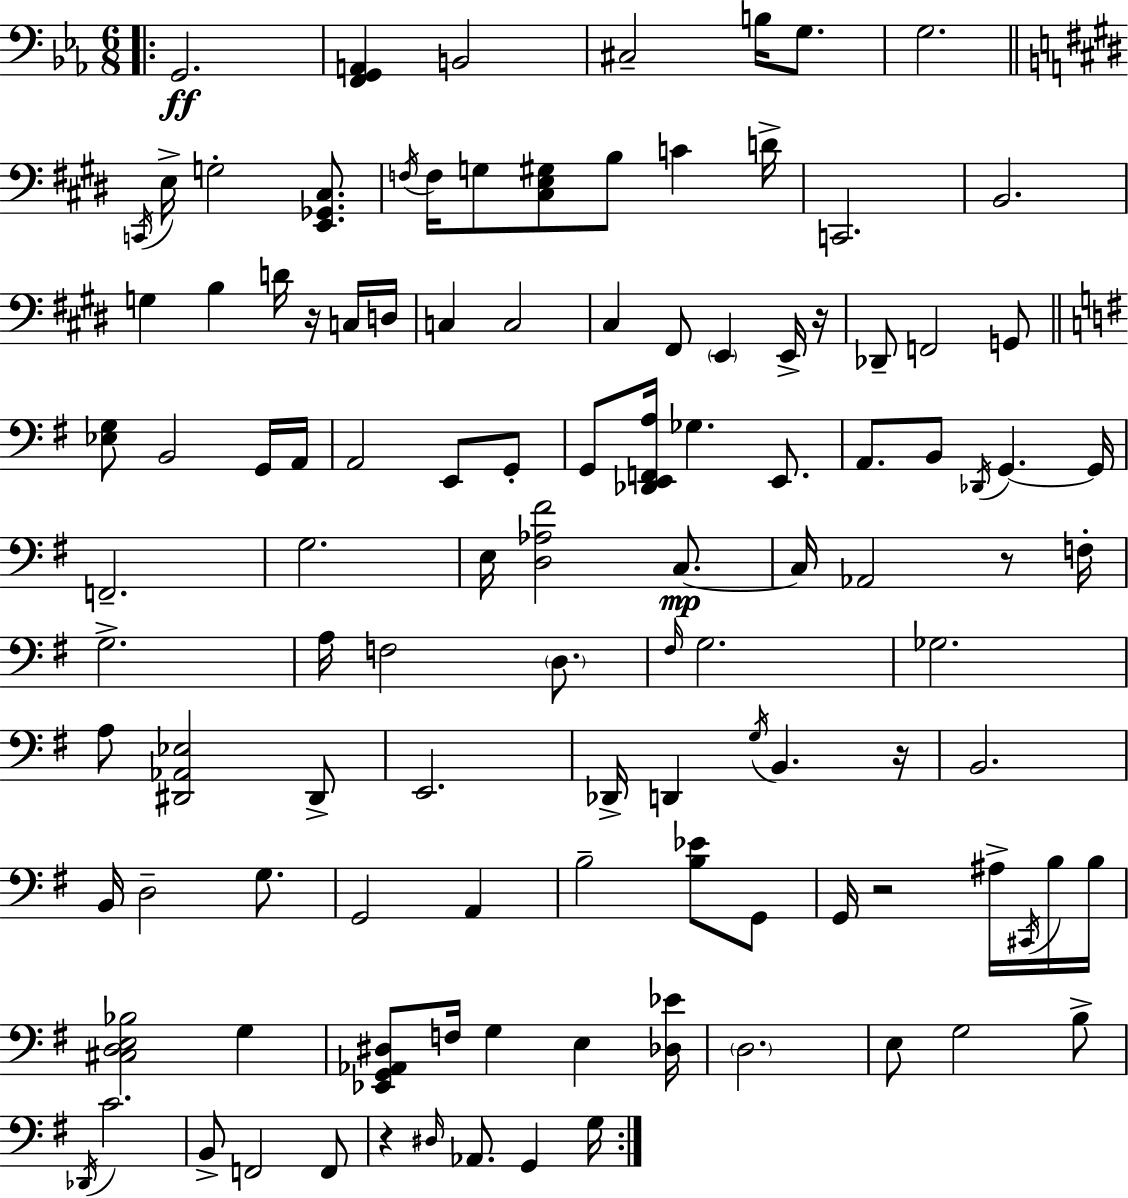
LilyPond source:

{
  \clef bass
  \numericTimeSignature
  \time 6/8
  \key c \minor
  \repeat volta 2 { \bar ".|:" g,2.\ff | <f, g, a,>4 b,2 | cis2-- b16 g8. | g2. | \break \bar "||" \break \key e \major \acciaccatura { c,16 } e16-> g2-. <e, ges, cis>8. | \acciaccatura { f16 } f16 g8 <cis e gis>8 b8 c'4 d'16-> | c,2. | b,2. | \break g4 b4 d'16 r16 c16 d16 | c4 c2 | cis4 fis,8 \parenthesize e,4 e,16-> r16 | des,8-- f,2 g,8 | \break \bar "||" \break \key g \major <ees g>8 b,2 g,16 a,16 | a,2 e,8 g,8-. | g,8 <des, e, f, a>16 ges4. e,8. | a,8. b,8 \acciaccatura { des,16 } g,4.~ g,16 | \break f,2.-- | g2. | e16 <d aes fis'>2 c8.~\mp | c16 aes,2 r8 f16-. | \break g2.-> | a16 f2 \parenthesize d8. | \grace { fis16 } g2. | ges2. | \break a8 <dis, aes, ees>2 dis,8-> | e,2. | des,16-> d,4 \acciaccatura { g16 } b,4. r16 | b,2. | \break b,16 d2-- g8. | g,2 a,4 | b2-- <b ees'>8 g,8 | g,16 r2 ais16-> \acciaccatura { cis,16 } b16 b16 | \break <cis d e bes>2 g4 | <ees, g, aes, dis>8 f16 g4 e4 <des ees'>16 | \parenthesize d2. | e8 g2 b8-> | \break \acciaccatura { des,16 } c'2. | b,8-> f,2 f,8 | r4 \grace { dis16 } aes,8. g,4 g16 | }
}